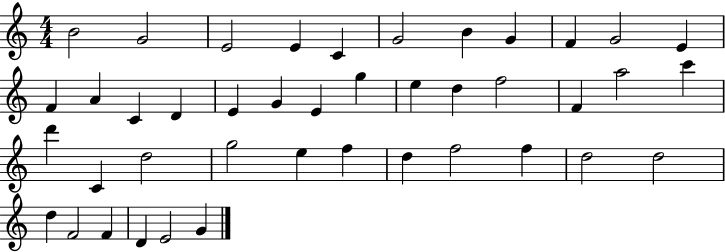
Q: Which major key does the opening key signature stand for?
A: C major